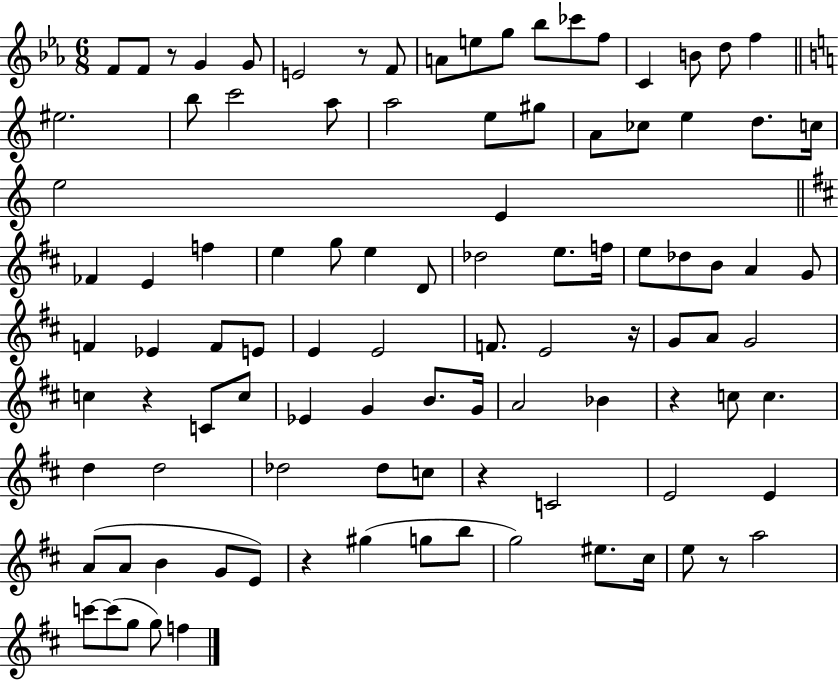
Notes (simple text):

F4/e F4/e R/e G4/q G4/e E4/h R/e F4/e A4/e E5/e G5/e Bb5/e Cb6/e F5/e C4/q B4/e D5/e F5/q E#5/h. B5/e C6/h A5/e A5/h E5/e G#5/e A4/e Cb5/e E5/q D5/e. C5/s E5/h E4/q Fb4/q E4/q F5/q E5/q G5/e E5/q D4/e Db5/h E5/e. F5/s E5/e Db5/e B4/e A4/q G4/e F4/q Eb4/q F4/e E4/e E4/q E4/h F4/e. E4/h R/s G4/e A4/e G4/h C5/q R/q C4/e C5/e Eb4/q G4/q B4/e. G4/s A4/h Bb4/q R/q C5/e C5/q. D5/q D5/h Db5/h Db5/e C5/e R/q C4/h E4/h E4/q A4/e A4/e B4/q G4/e E4/e R/q G#5/q G5/e B5/e G5/h E#5/e. C#5/s E5/e R/e A5/h C6/e C6/e G5/e G5/e F5/q